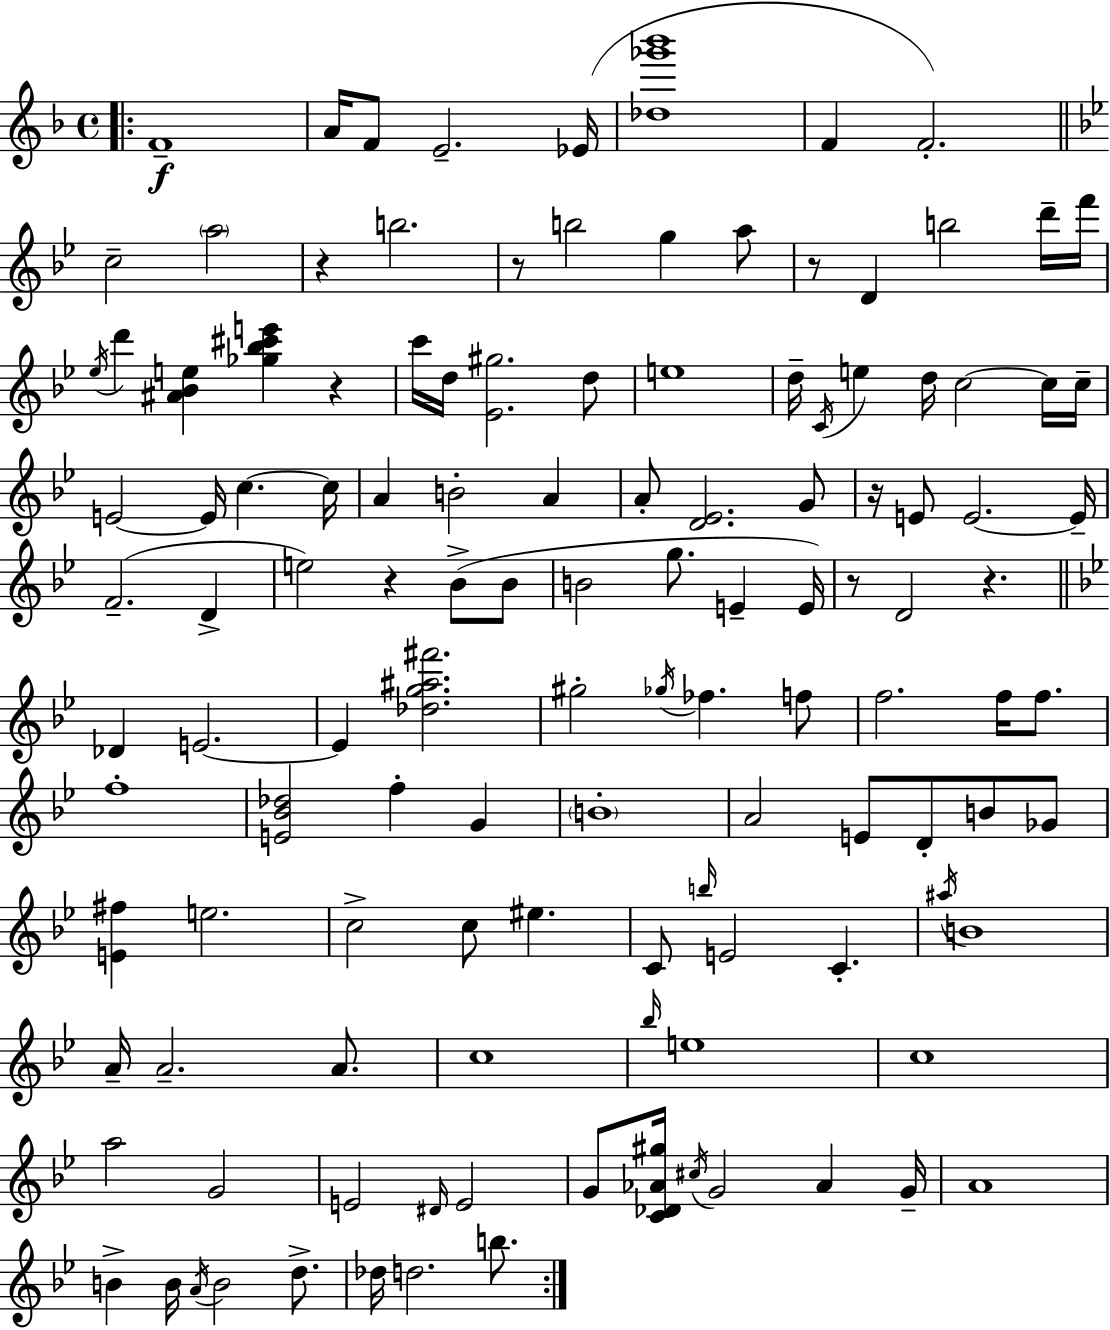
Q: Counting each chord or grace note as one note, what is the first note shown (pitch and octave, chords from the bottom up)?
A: F4